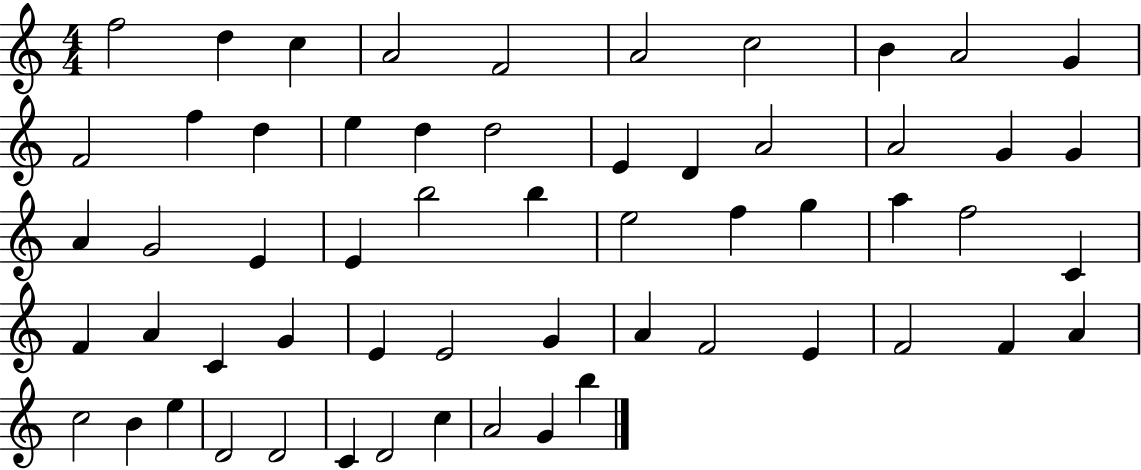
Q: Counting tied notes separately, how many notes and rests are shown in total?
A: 58